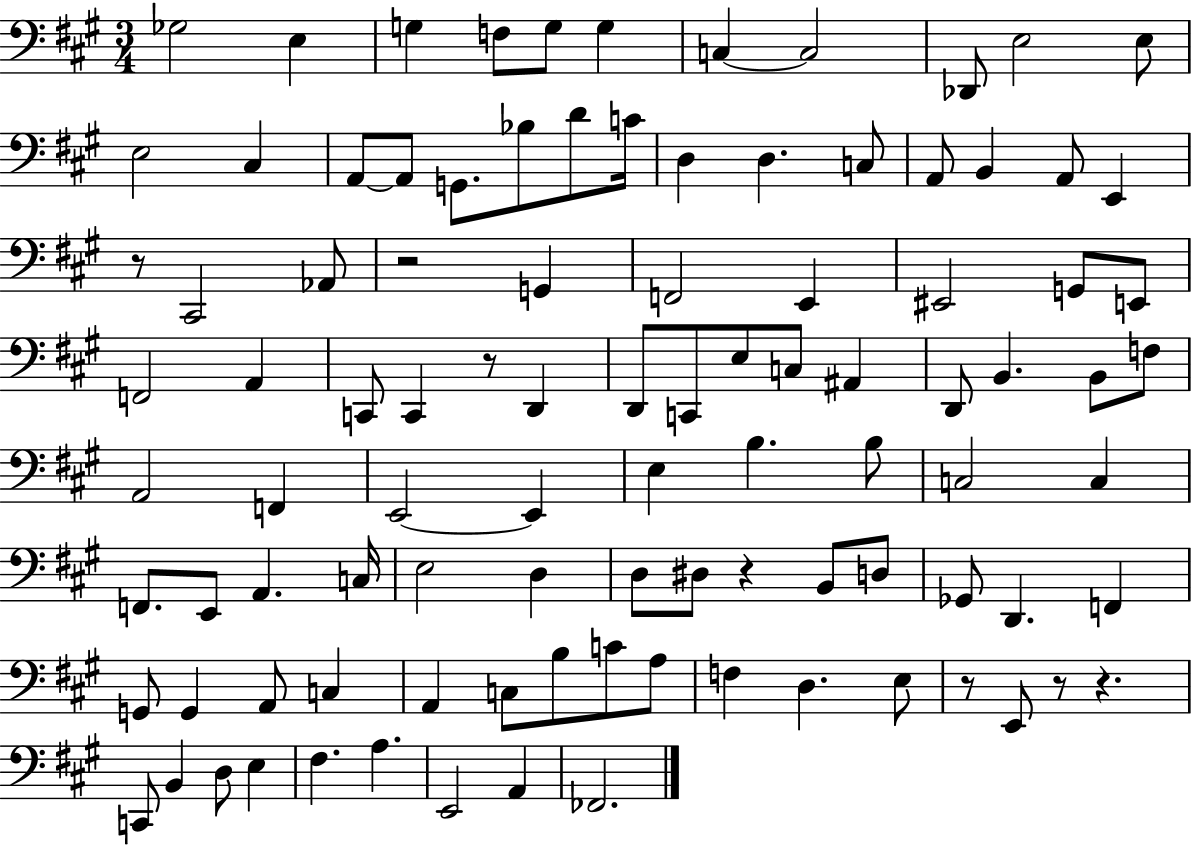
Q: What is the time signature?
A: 3/4